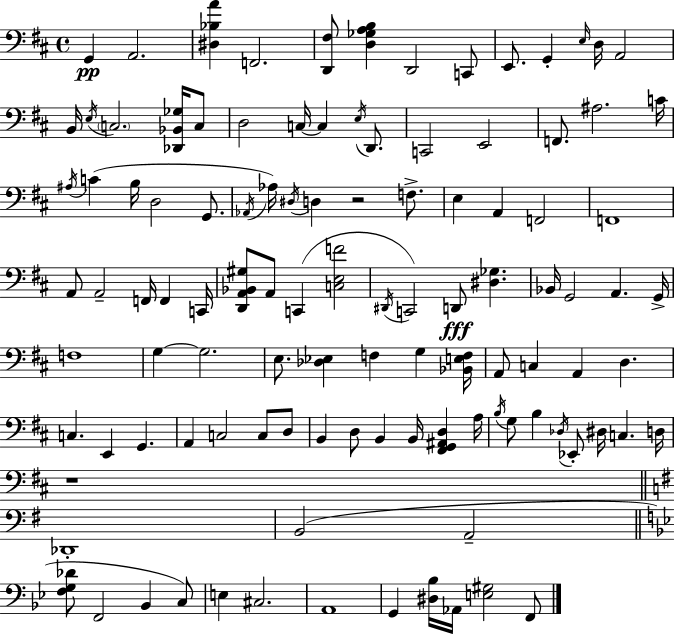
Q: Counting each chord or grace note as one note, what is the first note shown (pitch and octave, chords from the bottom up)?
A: G2